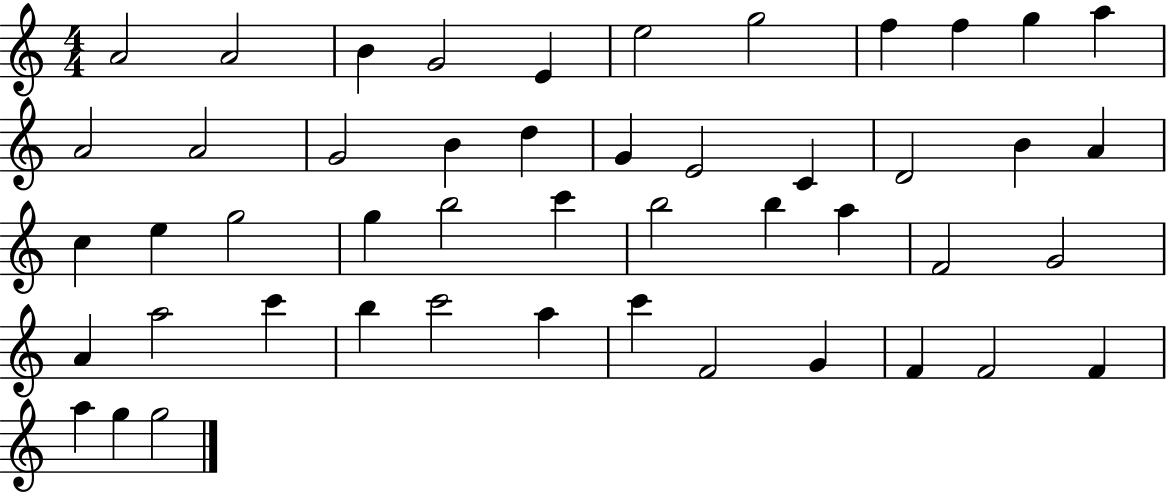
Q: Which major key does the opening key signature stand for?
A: C major